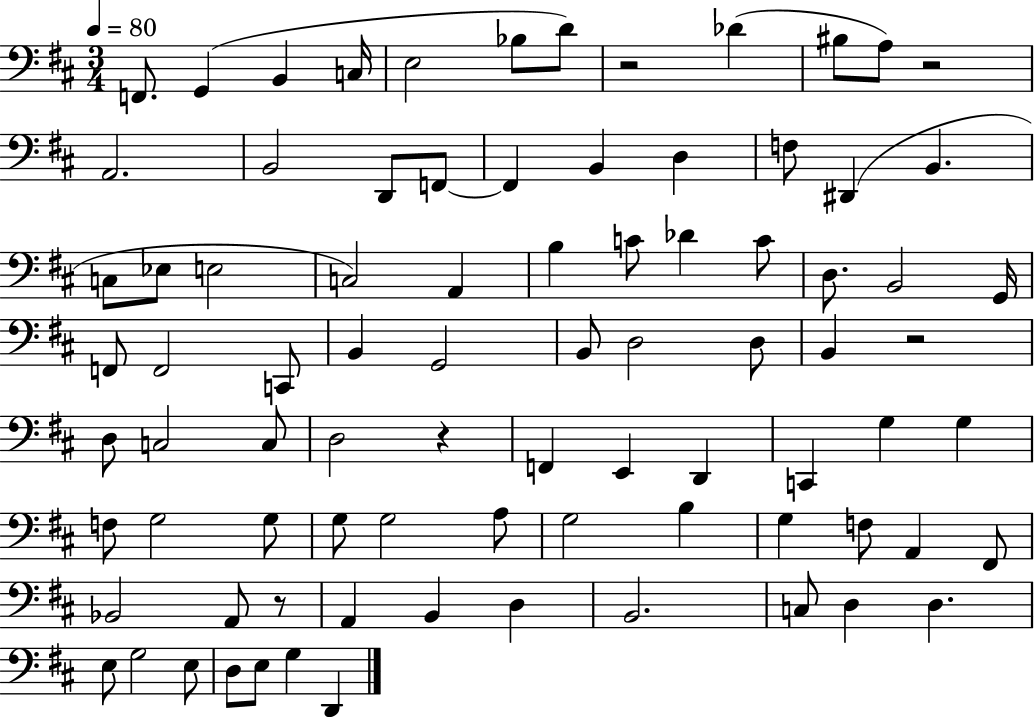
F2/e. G2/q B2/q C3/s E3/h Bb3/e D4/e R/h Db4/q B#3/e A3/e R/h A2/h. B2/h D2/e F2/e F2/q B2/q D3/q F3/e D#2/q B2/q. C3/e Eb3/e E3/h C3/h A2/q B3/q C4/e Db4/q C4/e D3/e. B2/h G2/s F2/e F2/h C2/e B2/q G2/h B2/e D3/h D3/e B2/q R/h D3/e C3/h C3/e D3/h R/q F2/q E2/q D2/q C2/q G3/q G3/q F3/e G3/h G3/e G3/e G3/h A3/e G3/h B3/q G3/q F3/e A2/q F#2/e Bb2/h A2/e R/e A2/q B2/q D3/q B2/h. C3/e D3/q D3/q. E3/e G3/h E3/e D3/e E3/e G3/q D2/q